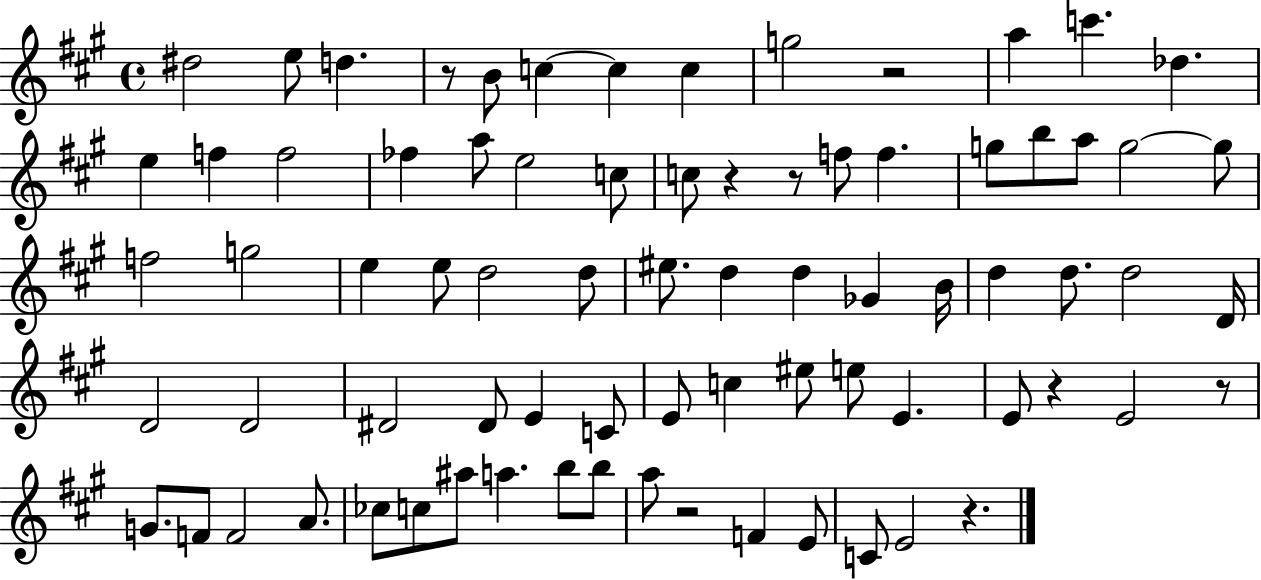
D#5/h E5/e D5/q. R/e B4/e C5/q C5/q C5/q G5/h R/h A5/q C6/q. Db5/q. E5/q F5/q F5/h Fb5/q A5/e E5/h C5/e C5/e R/q R/e F5/e F5/q. G5/e B5/e A5/e G5/h G5/e F5/h G5/h E5/q E5/e D5/h D5/e E#5/e. D5/q D5/q Gb4/q B4/s D5/q D5/e. D5/h D4/s D4/h D4/h D#4/h D#4/e E4/q C4/e E4/e C5/q E#5/e E5/e E4/q. E4/e R/q E4/h R/e G4/e. F4/e F4/h A4/e. Cb5/e C5/e A#5/e A5/q. B5/e B5/e A5/e R/h F4/q E4/e C4/e E4/h R/q.